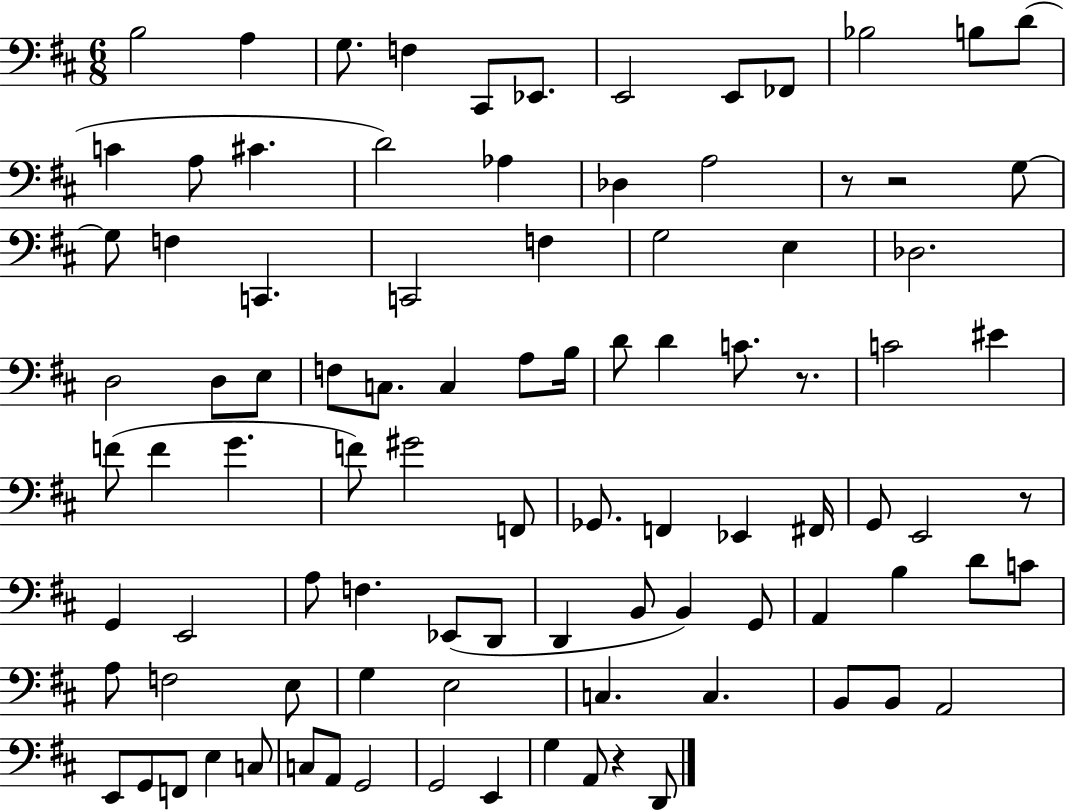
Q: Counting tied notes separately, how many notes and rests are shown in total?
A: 95